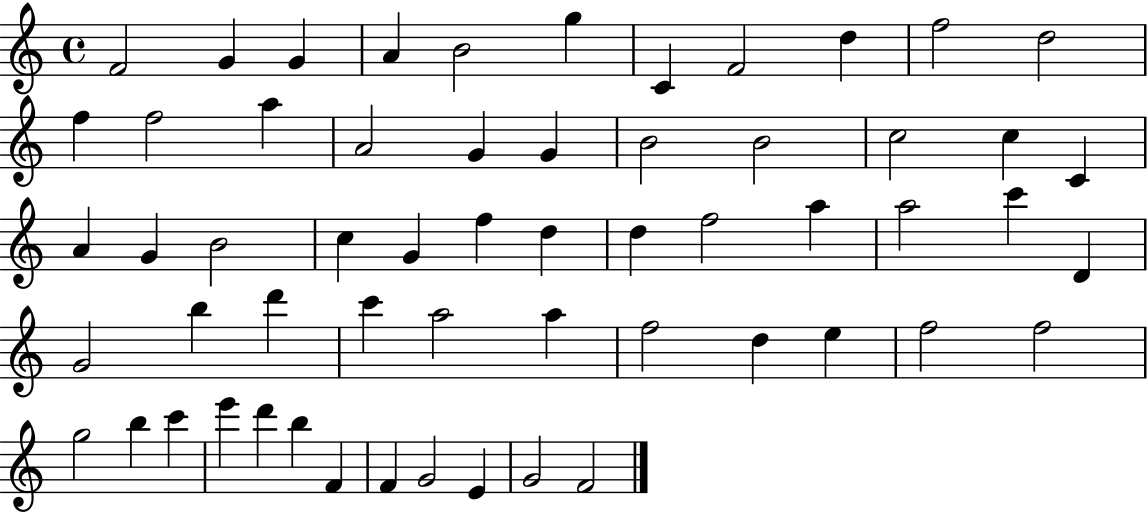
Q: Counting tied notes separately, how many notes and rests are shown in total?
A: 58